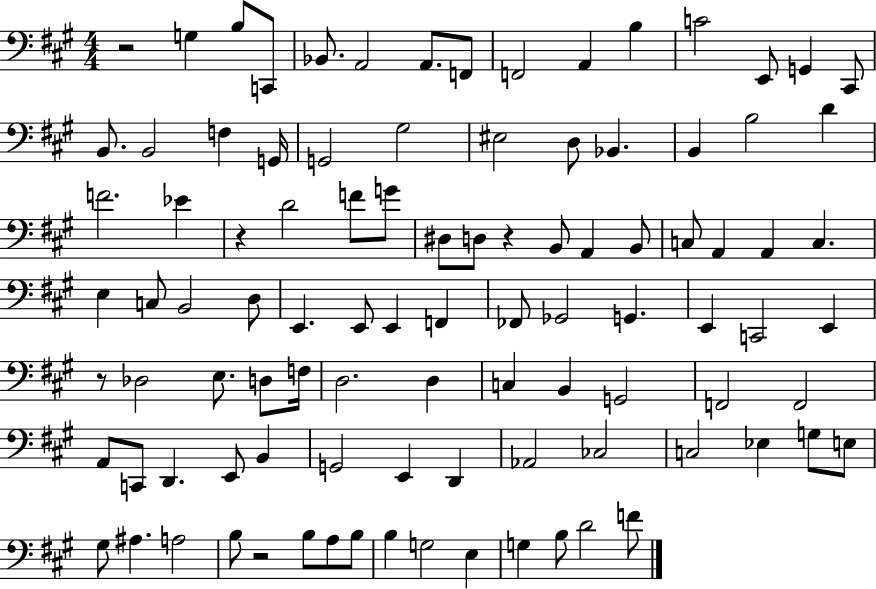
X:1
T:
M:4/4
L:1/8
K:A clef=bass
z4 =G,2 B, =C,, | _B,,3/2 A,,4 A,,3/2 =F,, | =F,,4 A,,2 B,2 | =C4 E,, =G,,2 ^C,, |
B,,3/2 B,,4 =F,2 =G,,/2 | =G,,4 ^G,4 | ^E,4 D, _B,,3 | B,,2 B,4 D2 |
=F6 _E2 | z2 D4 =F =G | ^D, =D, z2 B,, A,,2 B,, | =C, A,,2 A,,2 =C,3 |
E,2 =C, B,,4 D, | E,,3 E,, E,,2 =F,,2 | _F,, _G,,4 =G,,3 | E,,2 =C,,4 E,,2 |
z _D,4 E,3/2 =D, =F,/2 | D,6 D,2 | =C,2 B,,2 =G,,4 | =F,,4 =F,,4 |
A,, =C,, D,,3 E,, B,,2 | =G,,4 E,,2 D,,2 | _A,,4 _C,4 | =C,4 _E,2 =G, =E, |
G, ^A,3 =A,4 | B, z4 B, A, B, | B,2 =G,4 E,2 | =G,2 B, D4 =F |]